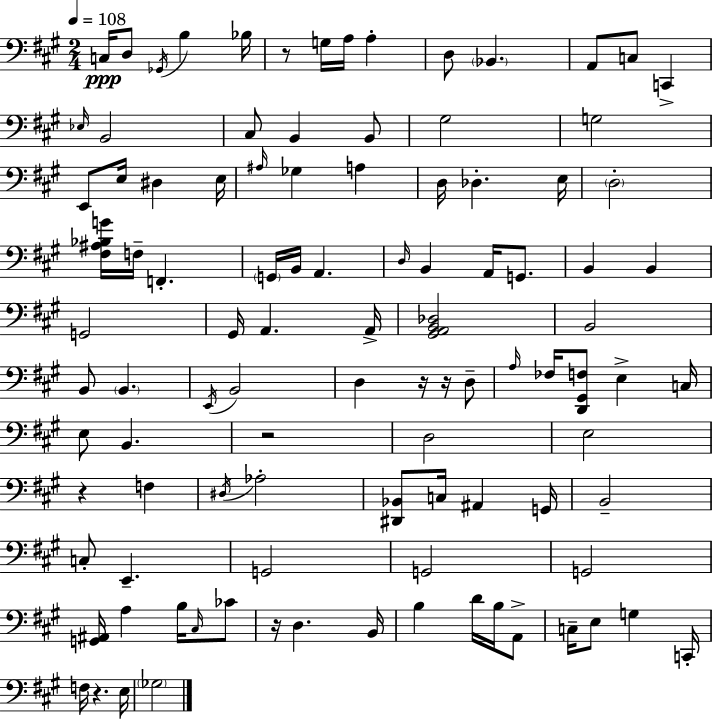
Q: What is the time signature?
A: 2/4